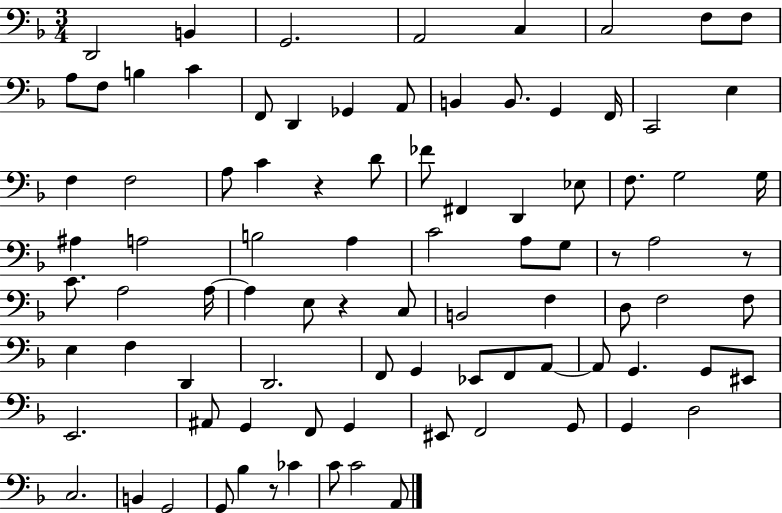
X:1
T:
M:3/4
L:1/8
K:F clef=bass
D,,4 =B,,2 | G,,6 | A,,4 C,2 | C,4 F, F, |
A, F, =B,2 C2 | F,, D,,2 _G,,2 A,, | =B,,2 =B,,3/2 G,,2 F,,/2 | C,,4 E,2 |
F,2 F,4 | A, C2 z2 D | _F ^F,,2 D,,2 _E, | F,3/2 G,4 G,/2 |
^A,2 =A,4 | =B,4 A,2 | C4 A, G, | z A,4 z |
C3/2 A,4 A,/2- | A,2 E, z2 C, | =B,,4 F,2 | D, F,4 F, |
E,2 F,2 D,,2 | D,,6 | F,, G,,2 _E,, F,, A,,- | A,, G,,3 G,, ^E,, |
E,,6 | ^A,, G,,2 F,, G,,2 | ^E,, F,,4 G,, | G,,2 D,4 |
C,6 | =B,,2 G,,4 | G,, B,2 z _C2 | C C4 A,, |]